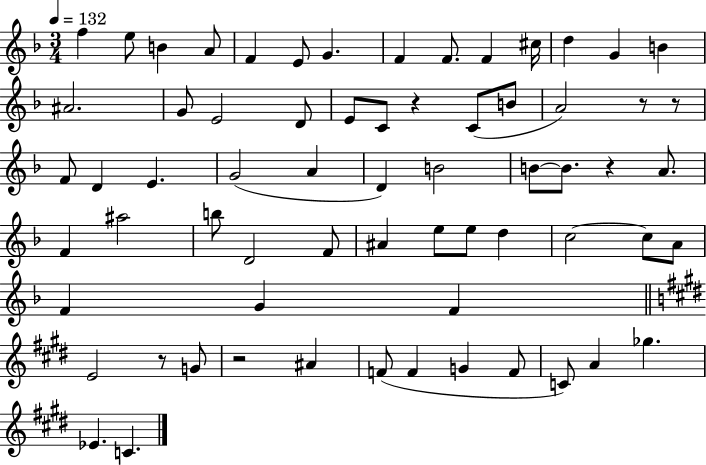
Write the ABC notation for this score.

X:1
T:
M:3/4
L:1/8
Q:1/4=132
K:F
f2 e =B2 A | F2 E G3 | F2 F3/2 F2 ^c/2 | d2 G2 =B2 |
^A6 | G E4 D | E C z2 (C =B | A4) z z |
F D2 E3 | (G4 A2 | D2) =B4 | =B- =B3/2 z2 A3/2 |
F2 ^a4 | =b D4 F | ^A2 e e d2 | c4- c A |
F2 G2 F2 ||
K:E
E4 z =G | z4 ^A2 | (=F =F2 =G2 =F | =C) A2 _g3 |
_E3 =C3 |]